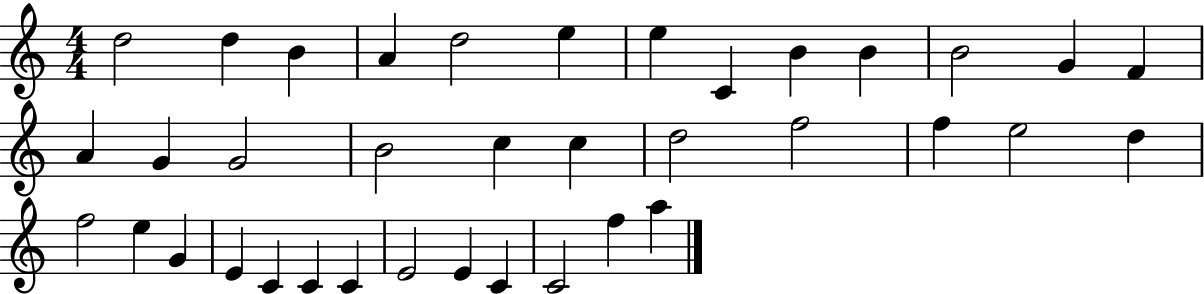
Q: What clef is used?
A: treble